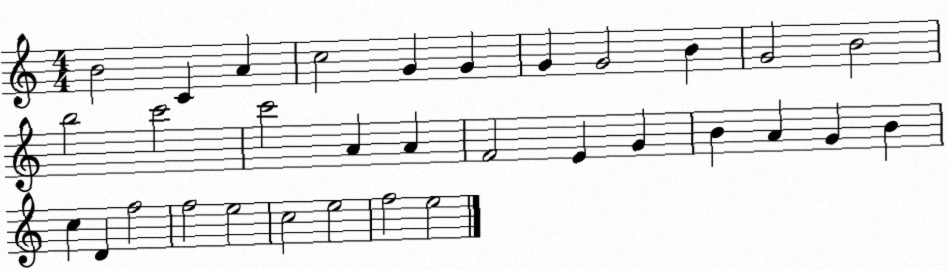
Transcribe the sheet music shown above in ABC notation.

X:1
T:
M:4/4
L:1/8
K:C
B4 C2 A2 | c4 G2 G2 | G2 G4 B2 | G4 B4 |
b4 c'4 | c'4 A2 A2 | F4 E2 G2 | B2 A2 G2 B2 |
c2 D2 f4 | f4 e4 | c4 e4 | f4 e4 |]